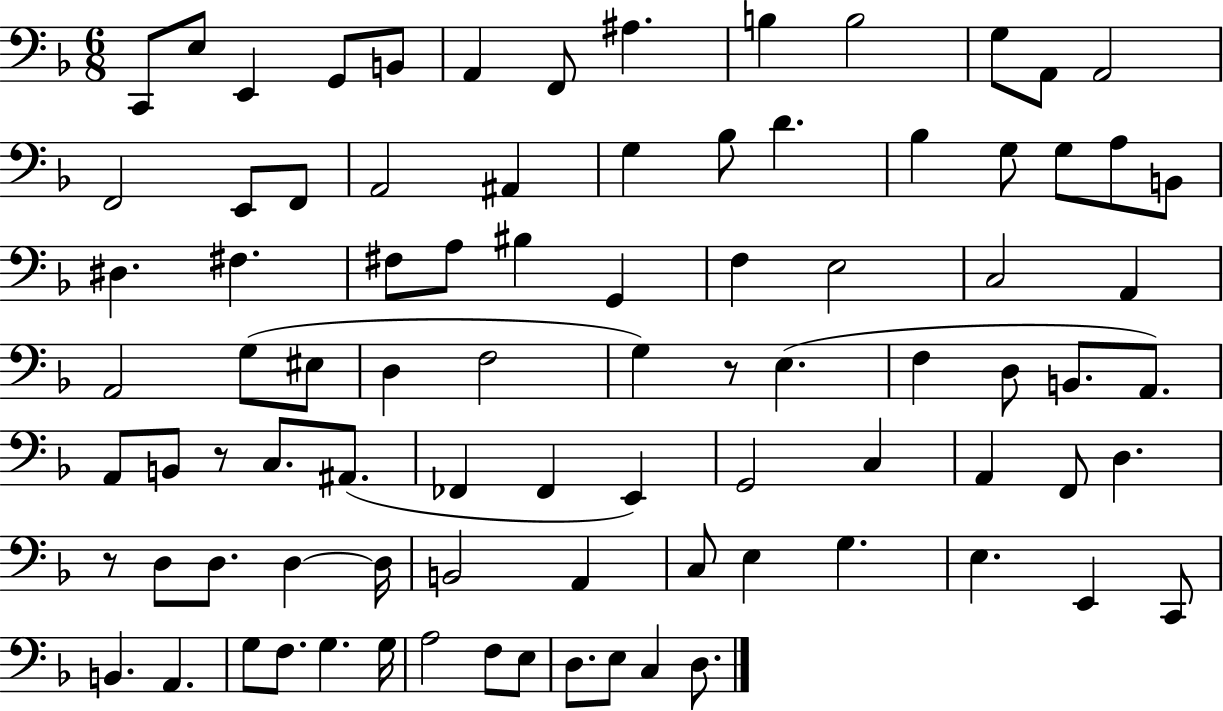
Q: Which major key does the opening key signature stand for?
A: F major